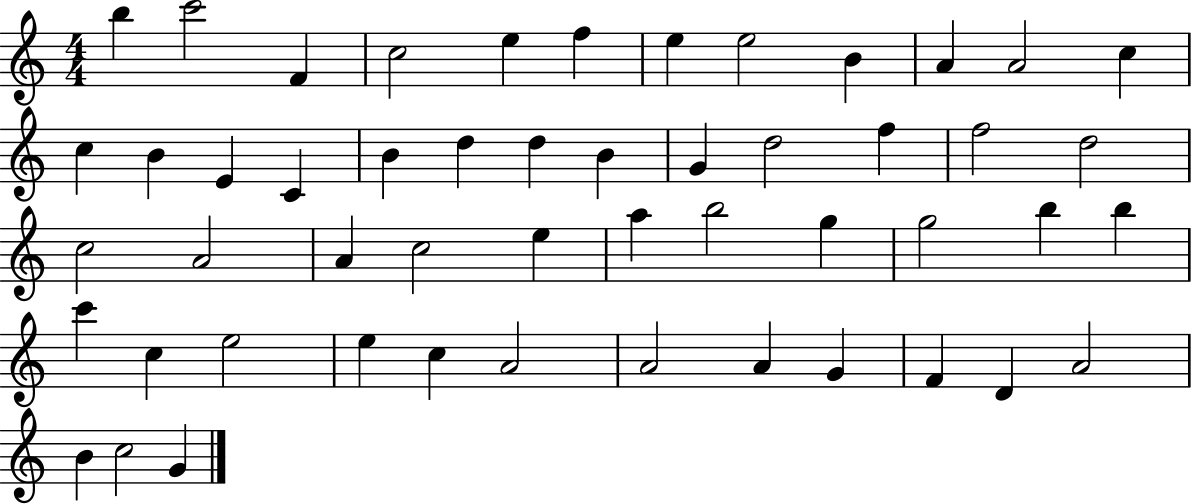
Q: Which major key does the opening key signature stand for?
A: C major